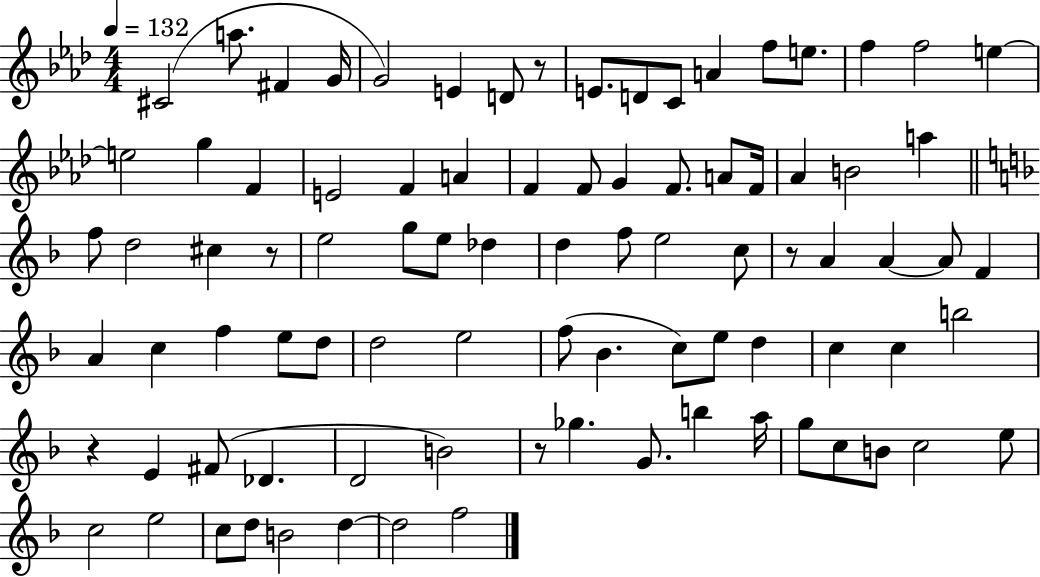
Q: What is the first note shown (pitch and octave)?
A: C#4